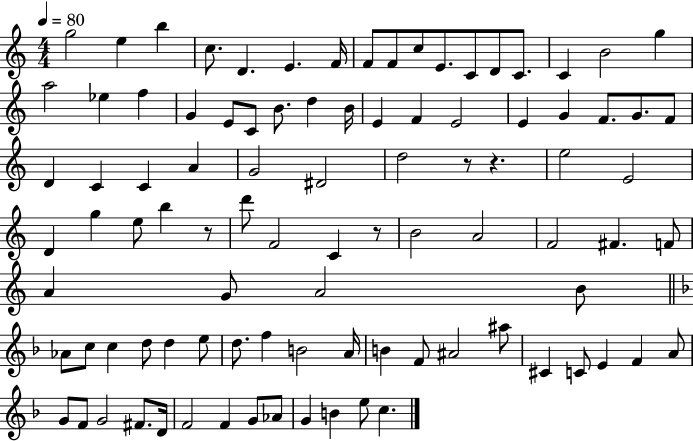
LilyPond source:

{
  \clef treble
  \numericTimeSignature
  \time 4/4
  \key c \major
  \tempo 4 = 80
  g''2 e''4 b''4 | c''8. d'4. e'4. f'16 | f'8 f'8 c''8 e'8. c'8 d'8 c'8. | c'4 b'2 g''4 | \break a''2 ees''4 f''4 | g'4 e'8 c'8 b'8. d''4 b'16 | e'4 f'4 e'2 | e'4 g'4 f'8. g'8. f'8 | \break d'4 c'4 c'4 a'4 | g'2 dis'2 | d''2 r8 r4. | e''2 e'2 | \break d'4 g''4 e''8 b''4 r8 | d'''8 f'2 c'4 r8 | b'2 a'2 | f'2 fis'4. f'8 | \break a'4 g'8 a'2 b'8 | \bar "||" \break \key f \major aes'8 c''8 c''4 d''8 d''4 e''8 | d''8. f''4 b'2 a'16 | b'4 f'8 ais'2 ais''8 | cis'4 c'8 e'4 f'4 a'8 | \break g'8 f'8 g'2 fis'8. d'16 | f'2 f'4 g'8 aes'8 | g'4 b'4 e''8 c''4. | \bar "|."
}